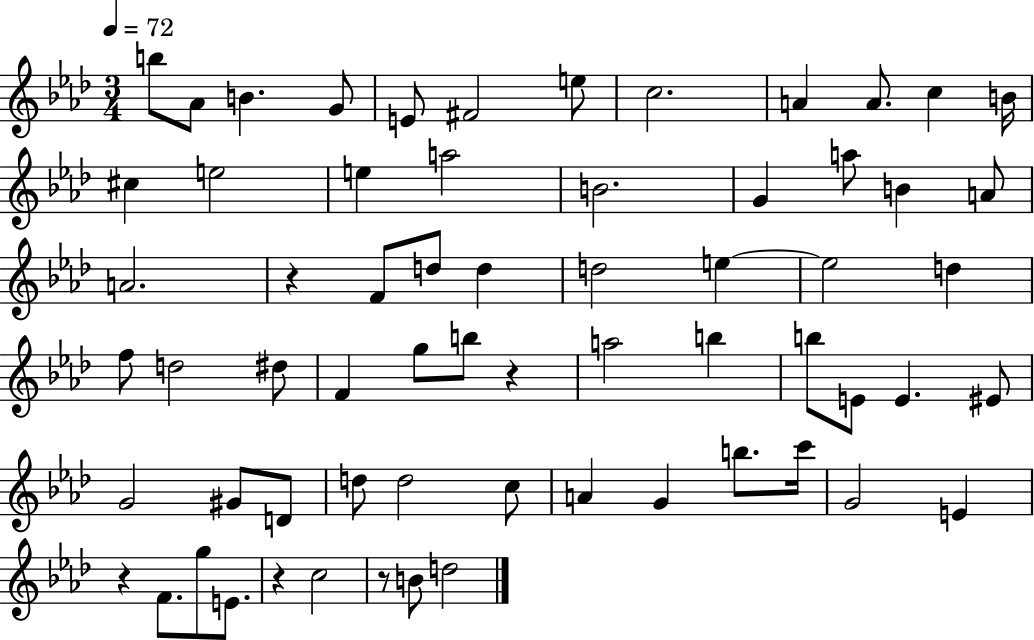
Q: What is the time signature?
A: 3/4